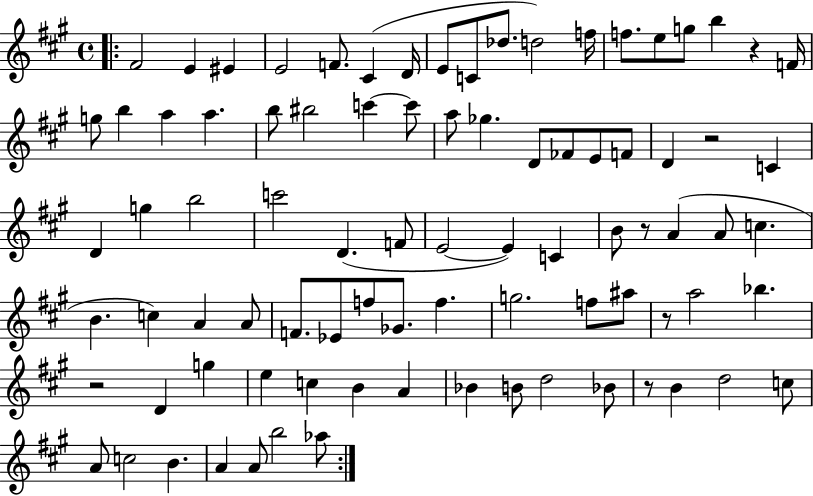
{
  \clef treble
  \time 4/4
  \defaultTimeSignature
  \key a \major
  \repeat volta 2 { \bar ".|:" fis'2 e'4 eis'4 | e'2 f'8. cis'4( d'16 | e'8 c'8 des''8. d''2) f''16 | f''8. e''8 g''8 b''4 r4 f'16 | \break g''8 b''4 a''4 a''4. | b''8 bis''2 c'''4~ c'''8 | a''8 ges''4. d'8 fes'8 e'8 f'8 | d'4 r2 c'4 | \break d'4 g''4 b''2 | c'''2 d'4.( f'8 | e'2~ e'4) c'4 | b'8 r8 a'4( a'8 c''4. | \break b'4. c''4) a'4 a'8 | f'8. ees'8 f''8 ges'8. f''4. | g''2. f''8 ais''8 | r8 a''2 bes''4. | \break r2 d'4 g''4 | e''4 c''4 b'4 a'4 | bes'4 b'8 d''2 bes'8 | r8 b'4 d''2 c''8 | \break a'8 c''2 b'4. | a'4 a'8 b''2 aes''8 | }
}